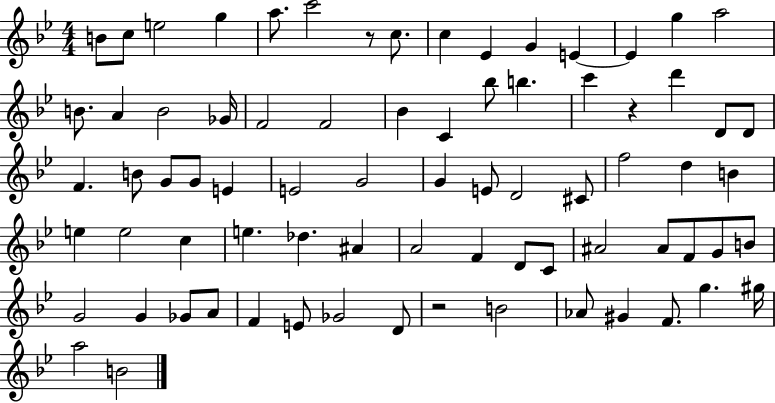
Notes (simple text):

B4/e C5/e E5/h G5/q A5/e. C6/h R/e C5/e. C5/q Eb4/q G4/q E4/q E4/q G5/q A5/h B4/e. A4/q B4/h Gb4/s F4/h F4/h Bb4/q C4/q Bb5/e B5/q. C6/q R/q D6/q D4/e D4/e F4/q. B4/e G4/e G4/e E4/q E4/h G4/h G4/q E4/e D4/h C#4/e F5/h D5/q B4/q E5/q E5/h C5/q E5/q. Db5/q. A#4/q A4/h F4/q D4/e C4/e A#4/h A#4/e F4/e G4/e B4/e G4/h G4/q Gb4/e A4/e F4/q E4/e Gb4/h D4/e R/h B4/h Ab4/e G#4/q F4/e. G5/q. G#5/s A5/h B4/h